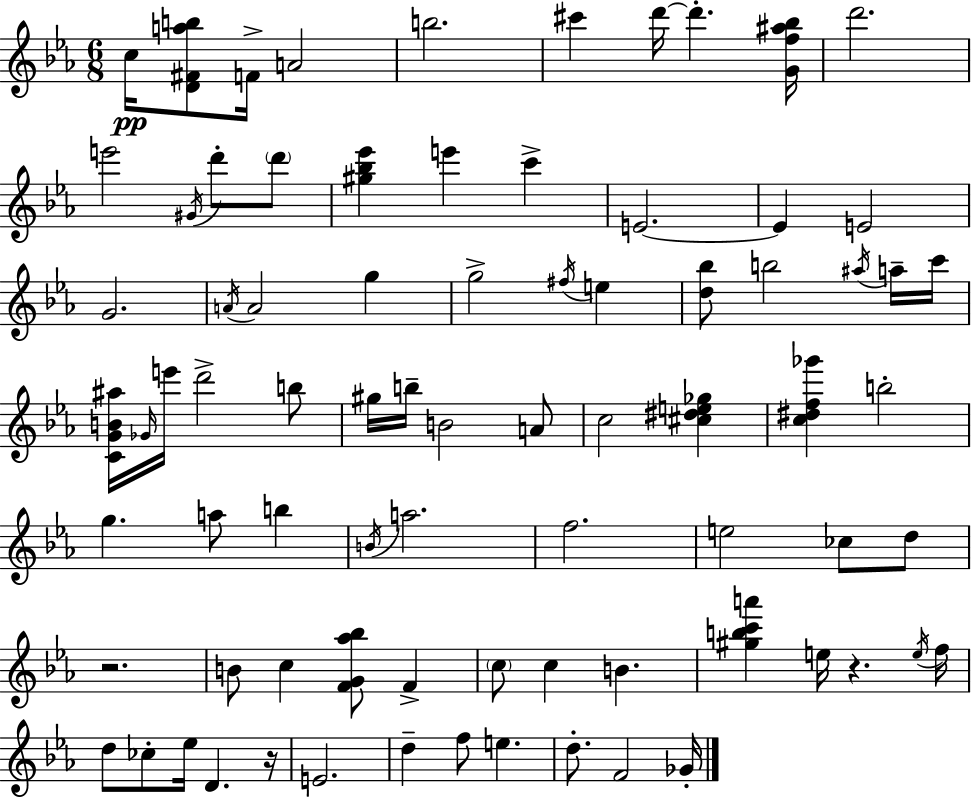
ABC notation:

X:1
T:
M:6/8
L:1/8
K:Cm
!pp!c/2 [D^F=a=b] !accent!=F/2 =A4 | =b6 | ^c'2 d'/2- .d'3 [Gf^ab]/2 | d'6 |
=e'4 {/^G/2} .d' d' | [^gbe']2 =e'2 !accent!c'2 | =E6- | =E2 =E4 |
G6 | {/=A/2} =A4 g2 | !accent!g4 {/^f/2} =e2 | [db] =b4 {/^a/2} !tenuto!=a/2 c'/2 |
[CG=B^a]/2 {_G/2} =e'/2 !accent!d'4 =b | ^g/2 !tenuto!=b/2 =B4 =A | c4 [^c^d=e_g]2 | [c^df_g']2 .=b4 |
g3 =a =b2 | {/=B/2} =a6 | f6 | =e4 _c d |
z6 | =B c2 [FGa_b] !accent!F2 | c c2 =B3 | [^g=bc'=a']2 =e/2 z3 {/=e/2} f/2 |
d ._c e/2 D3 z/2 | =E6 | !tenuto!d2 f =e3 | .d3/2 F4 ._G/2 |]